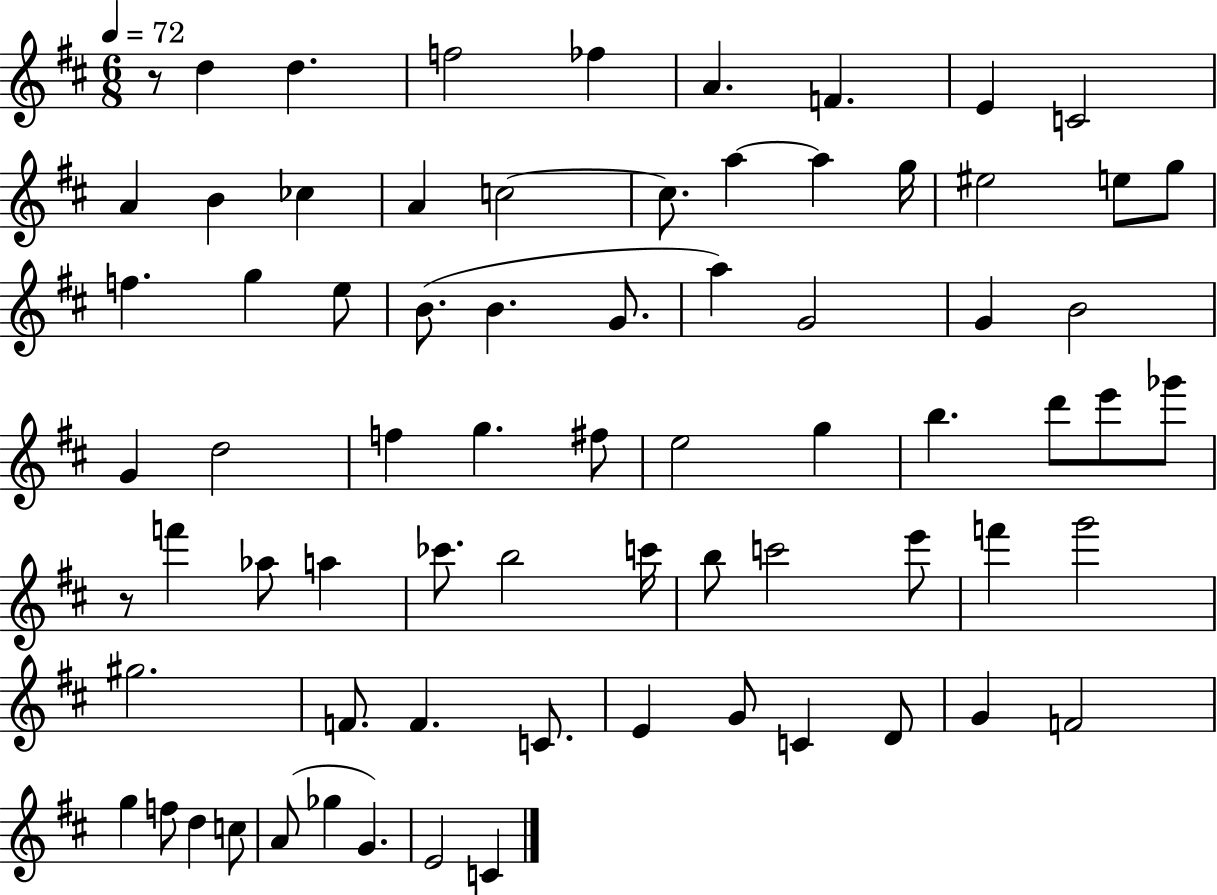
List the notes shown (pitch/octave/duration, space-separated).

R/e D5/q D5/q. F5/h Fb5/q A4/q. F4/q. E4/q C4/h A4/q B4/q Cb5/q A4/q C5/h C5/e. A5/q A5/q G5/s E#5/h E5/e G5/e F5/q. G5/q E5/e B4/e. B4/q. G4/e. A5/q G4/h G4/q B4/h G4/q D5/h F5/q G5/q. F#5/e E5/h G5/q B5/q. D6/e E6/e Gb6/e R/e F6/q Ab5/e A5/q Cb6/e. B5/h C6/s B5/e C6/h E6/e F6/q G6/h G#5/h. F4/e. F4/q. C4/e. E4/q G4/e C4/q D4/e G4/q F4/h G5/q F5/e D5/q C5/e A4/e Gb5/q G4/q. E4/h C4/q